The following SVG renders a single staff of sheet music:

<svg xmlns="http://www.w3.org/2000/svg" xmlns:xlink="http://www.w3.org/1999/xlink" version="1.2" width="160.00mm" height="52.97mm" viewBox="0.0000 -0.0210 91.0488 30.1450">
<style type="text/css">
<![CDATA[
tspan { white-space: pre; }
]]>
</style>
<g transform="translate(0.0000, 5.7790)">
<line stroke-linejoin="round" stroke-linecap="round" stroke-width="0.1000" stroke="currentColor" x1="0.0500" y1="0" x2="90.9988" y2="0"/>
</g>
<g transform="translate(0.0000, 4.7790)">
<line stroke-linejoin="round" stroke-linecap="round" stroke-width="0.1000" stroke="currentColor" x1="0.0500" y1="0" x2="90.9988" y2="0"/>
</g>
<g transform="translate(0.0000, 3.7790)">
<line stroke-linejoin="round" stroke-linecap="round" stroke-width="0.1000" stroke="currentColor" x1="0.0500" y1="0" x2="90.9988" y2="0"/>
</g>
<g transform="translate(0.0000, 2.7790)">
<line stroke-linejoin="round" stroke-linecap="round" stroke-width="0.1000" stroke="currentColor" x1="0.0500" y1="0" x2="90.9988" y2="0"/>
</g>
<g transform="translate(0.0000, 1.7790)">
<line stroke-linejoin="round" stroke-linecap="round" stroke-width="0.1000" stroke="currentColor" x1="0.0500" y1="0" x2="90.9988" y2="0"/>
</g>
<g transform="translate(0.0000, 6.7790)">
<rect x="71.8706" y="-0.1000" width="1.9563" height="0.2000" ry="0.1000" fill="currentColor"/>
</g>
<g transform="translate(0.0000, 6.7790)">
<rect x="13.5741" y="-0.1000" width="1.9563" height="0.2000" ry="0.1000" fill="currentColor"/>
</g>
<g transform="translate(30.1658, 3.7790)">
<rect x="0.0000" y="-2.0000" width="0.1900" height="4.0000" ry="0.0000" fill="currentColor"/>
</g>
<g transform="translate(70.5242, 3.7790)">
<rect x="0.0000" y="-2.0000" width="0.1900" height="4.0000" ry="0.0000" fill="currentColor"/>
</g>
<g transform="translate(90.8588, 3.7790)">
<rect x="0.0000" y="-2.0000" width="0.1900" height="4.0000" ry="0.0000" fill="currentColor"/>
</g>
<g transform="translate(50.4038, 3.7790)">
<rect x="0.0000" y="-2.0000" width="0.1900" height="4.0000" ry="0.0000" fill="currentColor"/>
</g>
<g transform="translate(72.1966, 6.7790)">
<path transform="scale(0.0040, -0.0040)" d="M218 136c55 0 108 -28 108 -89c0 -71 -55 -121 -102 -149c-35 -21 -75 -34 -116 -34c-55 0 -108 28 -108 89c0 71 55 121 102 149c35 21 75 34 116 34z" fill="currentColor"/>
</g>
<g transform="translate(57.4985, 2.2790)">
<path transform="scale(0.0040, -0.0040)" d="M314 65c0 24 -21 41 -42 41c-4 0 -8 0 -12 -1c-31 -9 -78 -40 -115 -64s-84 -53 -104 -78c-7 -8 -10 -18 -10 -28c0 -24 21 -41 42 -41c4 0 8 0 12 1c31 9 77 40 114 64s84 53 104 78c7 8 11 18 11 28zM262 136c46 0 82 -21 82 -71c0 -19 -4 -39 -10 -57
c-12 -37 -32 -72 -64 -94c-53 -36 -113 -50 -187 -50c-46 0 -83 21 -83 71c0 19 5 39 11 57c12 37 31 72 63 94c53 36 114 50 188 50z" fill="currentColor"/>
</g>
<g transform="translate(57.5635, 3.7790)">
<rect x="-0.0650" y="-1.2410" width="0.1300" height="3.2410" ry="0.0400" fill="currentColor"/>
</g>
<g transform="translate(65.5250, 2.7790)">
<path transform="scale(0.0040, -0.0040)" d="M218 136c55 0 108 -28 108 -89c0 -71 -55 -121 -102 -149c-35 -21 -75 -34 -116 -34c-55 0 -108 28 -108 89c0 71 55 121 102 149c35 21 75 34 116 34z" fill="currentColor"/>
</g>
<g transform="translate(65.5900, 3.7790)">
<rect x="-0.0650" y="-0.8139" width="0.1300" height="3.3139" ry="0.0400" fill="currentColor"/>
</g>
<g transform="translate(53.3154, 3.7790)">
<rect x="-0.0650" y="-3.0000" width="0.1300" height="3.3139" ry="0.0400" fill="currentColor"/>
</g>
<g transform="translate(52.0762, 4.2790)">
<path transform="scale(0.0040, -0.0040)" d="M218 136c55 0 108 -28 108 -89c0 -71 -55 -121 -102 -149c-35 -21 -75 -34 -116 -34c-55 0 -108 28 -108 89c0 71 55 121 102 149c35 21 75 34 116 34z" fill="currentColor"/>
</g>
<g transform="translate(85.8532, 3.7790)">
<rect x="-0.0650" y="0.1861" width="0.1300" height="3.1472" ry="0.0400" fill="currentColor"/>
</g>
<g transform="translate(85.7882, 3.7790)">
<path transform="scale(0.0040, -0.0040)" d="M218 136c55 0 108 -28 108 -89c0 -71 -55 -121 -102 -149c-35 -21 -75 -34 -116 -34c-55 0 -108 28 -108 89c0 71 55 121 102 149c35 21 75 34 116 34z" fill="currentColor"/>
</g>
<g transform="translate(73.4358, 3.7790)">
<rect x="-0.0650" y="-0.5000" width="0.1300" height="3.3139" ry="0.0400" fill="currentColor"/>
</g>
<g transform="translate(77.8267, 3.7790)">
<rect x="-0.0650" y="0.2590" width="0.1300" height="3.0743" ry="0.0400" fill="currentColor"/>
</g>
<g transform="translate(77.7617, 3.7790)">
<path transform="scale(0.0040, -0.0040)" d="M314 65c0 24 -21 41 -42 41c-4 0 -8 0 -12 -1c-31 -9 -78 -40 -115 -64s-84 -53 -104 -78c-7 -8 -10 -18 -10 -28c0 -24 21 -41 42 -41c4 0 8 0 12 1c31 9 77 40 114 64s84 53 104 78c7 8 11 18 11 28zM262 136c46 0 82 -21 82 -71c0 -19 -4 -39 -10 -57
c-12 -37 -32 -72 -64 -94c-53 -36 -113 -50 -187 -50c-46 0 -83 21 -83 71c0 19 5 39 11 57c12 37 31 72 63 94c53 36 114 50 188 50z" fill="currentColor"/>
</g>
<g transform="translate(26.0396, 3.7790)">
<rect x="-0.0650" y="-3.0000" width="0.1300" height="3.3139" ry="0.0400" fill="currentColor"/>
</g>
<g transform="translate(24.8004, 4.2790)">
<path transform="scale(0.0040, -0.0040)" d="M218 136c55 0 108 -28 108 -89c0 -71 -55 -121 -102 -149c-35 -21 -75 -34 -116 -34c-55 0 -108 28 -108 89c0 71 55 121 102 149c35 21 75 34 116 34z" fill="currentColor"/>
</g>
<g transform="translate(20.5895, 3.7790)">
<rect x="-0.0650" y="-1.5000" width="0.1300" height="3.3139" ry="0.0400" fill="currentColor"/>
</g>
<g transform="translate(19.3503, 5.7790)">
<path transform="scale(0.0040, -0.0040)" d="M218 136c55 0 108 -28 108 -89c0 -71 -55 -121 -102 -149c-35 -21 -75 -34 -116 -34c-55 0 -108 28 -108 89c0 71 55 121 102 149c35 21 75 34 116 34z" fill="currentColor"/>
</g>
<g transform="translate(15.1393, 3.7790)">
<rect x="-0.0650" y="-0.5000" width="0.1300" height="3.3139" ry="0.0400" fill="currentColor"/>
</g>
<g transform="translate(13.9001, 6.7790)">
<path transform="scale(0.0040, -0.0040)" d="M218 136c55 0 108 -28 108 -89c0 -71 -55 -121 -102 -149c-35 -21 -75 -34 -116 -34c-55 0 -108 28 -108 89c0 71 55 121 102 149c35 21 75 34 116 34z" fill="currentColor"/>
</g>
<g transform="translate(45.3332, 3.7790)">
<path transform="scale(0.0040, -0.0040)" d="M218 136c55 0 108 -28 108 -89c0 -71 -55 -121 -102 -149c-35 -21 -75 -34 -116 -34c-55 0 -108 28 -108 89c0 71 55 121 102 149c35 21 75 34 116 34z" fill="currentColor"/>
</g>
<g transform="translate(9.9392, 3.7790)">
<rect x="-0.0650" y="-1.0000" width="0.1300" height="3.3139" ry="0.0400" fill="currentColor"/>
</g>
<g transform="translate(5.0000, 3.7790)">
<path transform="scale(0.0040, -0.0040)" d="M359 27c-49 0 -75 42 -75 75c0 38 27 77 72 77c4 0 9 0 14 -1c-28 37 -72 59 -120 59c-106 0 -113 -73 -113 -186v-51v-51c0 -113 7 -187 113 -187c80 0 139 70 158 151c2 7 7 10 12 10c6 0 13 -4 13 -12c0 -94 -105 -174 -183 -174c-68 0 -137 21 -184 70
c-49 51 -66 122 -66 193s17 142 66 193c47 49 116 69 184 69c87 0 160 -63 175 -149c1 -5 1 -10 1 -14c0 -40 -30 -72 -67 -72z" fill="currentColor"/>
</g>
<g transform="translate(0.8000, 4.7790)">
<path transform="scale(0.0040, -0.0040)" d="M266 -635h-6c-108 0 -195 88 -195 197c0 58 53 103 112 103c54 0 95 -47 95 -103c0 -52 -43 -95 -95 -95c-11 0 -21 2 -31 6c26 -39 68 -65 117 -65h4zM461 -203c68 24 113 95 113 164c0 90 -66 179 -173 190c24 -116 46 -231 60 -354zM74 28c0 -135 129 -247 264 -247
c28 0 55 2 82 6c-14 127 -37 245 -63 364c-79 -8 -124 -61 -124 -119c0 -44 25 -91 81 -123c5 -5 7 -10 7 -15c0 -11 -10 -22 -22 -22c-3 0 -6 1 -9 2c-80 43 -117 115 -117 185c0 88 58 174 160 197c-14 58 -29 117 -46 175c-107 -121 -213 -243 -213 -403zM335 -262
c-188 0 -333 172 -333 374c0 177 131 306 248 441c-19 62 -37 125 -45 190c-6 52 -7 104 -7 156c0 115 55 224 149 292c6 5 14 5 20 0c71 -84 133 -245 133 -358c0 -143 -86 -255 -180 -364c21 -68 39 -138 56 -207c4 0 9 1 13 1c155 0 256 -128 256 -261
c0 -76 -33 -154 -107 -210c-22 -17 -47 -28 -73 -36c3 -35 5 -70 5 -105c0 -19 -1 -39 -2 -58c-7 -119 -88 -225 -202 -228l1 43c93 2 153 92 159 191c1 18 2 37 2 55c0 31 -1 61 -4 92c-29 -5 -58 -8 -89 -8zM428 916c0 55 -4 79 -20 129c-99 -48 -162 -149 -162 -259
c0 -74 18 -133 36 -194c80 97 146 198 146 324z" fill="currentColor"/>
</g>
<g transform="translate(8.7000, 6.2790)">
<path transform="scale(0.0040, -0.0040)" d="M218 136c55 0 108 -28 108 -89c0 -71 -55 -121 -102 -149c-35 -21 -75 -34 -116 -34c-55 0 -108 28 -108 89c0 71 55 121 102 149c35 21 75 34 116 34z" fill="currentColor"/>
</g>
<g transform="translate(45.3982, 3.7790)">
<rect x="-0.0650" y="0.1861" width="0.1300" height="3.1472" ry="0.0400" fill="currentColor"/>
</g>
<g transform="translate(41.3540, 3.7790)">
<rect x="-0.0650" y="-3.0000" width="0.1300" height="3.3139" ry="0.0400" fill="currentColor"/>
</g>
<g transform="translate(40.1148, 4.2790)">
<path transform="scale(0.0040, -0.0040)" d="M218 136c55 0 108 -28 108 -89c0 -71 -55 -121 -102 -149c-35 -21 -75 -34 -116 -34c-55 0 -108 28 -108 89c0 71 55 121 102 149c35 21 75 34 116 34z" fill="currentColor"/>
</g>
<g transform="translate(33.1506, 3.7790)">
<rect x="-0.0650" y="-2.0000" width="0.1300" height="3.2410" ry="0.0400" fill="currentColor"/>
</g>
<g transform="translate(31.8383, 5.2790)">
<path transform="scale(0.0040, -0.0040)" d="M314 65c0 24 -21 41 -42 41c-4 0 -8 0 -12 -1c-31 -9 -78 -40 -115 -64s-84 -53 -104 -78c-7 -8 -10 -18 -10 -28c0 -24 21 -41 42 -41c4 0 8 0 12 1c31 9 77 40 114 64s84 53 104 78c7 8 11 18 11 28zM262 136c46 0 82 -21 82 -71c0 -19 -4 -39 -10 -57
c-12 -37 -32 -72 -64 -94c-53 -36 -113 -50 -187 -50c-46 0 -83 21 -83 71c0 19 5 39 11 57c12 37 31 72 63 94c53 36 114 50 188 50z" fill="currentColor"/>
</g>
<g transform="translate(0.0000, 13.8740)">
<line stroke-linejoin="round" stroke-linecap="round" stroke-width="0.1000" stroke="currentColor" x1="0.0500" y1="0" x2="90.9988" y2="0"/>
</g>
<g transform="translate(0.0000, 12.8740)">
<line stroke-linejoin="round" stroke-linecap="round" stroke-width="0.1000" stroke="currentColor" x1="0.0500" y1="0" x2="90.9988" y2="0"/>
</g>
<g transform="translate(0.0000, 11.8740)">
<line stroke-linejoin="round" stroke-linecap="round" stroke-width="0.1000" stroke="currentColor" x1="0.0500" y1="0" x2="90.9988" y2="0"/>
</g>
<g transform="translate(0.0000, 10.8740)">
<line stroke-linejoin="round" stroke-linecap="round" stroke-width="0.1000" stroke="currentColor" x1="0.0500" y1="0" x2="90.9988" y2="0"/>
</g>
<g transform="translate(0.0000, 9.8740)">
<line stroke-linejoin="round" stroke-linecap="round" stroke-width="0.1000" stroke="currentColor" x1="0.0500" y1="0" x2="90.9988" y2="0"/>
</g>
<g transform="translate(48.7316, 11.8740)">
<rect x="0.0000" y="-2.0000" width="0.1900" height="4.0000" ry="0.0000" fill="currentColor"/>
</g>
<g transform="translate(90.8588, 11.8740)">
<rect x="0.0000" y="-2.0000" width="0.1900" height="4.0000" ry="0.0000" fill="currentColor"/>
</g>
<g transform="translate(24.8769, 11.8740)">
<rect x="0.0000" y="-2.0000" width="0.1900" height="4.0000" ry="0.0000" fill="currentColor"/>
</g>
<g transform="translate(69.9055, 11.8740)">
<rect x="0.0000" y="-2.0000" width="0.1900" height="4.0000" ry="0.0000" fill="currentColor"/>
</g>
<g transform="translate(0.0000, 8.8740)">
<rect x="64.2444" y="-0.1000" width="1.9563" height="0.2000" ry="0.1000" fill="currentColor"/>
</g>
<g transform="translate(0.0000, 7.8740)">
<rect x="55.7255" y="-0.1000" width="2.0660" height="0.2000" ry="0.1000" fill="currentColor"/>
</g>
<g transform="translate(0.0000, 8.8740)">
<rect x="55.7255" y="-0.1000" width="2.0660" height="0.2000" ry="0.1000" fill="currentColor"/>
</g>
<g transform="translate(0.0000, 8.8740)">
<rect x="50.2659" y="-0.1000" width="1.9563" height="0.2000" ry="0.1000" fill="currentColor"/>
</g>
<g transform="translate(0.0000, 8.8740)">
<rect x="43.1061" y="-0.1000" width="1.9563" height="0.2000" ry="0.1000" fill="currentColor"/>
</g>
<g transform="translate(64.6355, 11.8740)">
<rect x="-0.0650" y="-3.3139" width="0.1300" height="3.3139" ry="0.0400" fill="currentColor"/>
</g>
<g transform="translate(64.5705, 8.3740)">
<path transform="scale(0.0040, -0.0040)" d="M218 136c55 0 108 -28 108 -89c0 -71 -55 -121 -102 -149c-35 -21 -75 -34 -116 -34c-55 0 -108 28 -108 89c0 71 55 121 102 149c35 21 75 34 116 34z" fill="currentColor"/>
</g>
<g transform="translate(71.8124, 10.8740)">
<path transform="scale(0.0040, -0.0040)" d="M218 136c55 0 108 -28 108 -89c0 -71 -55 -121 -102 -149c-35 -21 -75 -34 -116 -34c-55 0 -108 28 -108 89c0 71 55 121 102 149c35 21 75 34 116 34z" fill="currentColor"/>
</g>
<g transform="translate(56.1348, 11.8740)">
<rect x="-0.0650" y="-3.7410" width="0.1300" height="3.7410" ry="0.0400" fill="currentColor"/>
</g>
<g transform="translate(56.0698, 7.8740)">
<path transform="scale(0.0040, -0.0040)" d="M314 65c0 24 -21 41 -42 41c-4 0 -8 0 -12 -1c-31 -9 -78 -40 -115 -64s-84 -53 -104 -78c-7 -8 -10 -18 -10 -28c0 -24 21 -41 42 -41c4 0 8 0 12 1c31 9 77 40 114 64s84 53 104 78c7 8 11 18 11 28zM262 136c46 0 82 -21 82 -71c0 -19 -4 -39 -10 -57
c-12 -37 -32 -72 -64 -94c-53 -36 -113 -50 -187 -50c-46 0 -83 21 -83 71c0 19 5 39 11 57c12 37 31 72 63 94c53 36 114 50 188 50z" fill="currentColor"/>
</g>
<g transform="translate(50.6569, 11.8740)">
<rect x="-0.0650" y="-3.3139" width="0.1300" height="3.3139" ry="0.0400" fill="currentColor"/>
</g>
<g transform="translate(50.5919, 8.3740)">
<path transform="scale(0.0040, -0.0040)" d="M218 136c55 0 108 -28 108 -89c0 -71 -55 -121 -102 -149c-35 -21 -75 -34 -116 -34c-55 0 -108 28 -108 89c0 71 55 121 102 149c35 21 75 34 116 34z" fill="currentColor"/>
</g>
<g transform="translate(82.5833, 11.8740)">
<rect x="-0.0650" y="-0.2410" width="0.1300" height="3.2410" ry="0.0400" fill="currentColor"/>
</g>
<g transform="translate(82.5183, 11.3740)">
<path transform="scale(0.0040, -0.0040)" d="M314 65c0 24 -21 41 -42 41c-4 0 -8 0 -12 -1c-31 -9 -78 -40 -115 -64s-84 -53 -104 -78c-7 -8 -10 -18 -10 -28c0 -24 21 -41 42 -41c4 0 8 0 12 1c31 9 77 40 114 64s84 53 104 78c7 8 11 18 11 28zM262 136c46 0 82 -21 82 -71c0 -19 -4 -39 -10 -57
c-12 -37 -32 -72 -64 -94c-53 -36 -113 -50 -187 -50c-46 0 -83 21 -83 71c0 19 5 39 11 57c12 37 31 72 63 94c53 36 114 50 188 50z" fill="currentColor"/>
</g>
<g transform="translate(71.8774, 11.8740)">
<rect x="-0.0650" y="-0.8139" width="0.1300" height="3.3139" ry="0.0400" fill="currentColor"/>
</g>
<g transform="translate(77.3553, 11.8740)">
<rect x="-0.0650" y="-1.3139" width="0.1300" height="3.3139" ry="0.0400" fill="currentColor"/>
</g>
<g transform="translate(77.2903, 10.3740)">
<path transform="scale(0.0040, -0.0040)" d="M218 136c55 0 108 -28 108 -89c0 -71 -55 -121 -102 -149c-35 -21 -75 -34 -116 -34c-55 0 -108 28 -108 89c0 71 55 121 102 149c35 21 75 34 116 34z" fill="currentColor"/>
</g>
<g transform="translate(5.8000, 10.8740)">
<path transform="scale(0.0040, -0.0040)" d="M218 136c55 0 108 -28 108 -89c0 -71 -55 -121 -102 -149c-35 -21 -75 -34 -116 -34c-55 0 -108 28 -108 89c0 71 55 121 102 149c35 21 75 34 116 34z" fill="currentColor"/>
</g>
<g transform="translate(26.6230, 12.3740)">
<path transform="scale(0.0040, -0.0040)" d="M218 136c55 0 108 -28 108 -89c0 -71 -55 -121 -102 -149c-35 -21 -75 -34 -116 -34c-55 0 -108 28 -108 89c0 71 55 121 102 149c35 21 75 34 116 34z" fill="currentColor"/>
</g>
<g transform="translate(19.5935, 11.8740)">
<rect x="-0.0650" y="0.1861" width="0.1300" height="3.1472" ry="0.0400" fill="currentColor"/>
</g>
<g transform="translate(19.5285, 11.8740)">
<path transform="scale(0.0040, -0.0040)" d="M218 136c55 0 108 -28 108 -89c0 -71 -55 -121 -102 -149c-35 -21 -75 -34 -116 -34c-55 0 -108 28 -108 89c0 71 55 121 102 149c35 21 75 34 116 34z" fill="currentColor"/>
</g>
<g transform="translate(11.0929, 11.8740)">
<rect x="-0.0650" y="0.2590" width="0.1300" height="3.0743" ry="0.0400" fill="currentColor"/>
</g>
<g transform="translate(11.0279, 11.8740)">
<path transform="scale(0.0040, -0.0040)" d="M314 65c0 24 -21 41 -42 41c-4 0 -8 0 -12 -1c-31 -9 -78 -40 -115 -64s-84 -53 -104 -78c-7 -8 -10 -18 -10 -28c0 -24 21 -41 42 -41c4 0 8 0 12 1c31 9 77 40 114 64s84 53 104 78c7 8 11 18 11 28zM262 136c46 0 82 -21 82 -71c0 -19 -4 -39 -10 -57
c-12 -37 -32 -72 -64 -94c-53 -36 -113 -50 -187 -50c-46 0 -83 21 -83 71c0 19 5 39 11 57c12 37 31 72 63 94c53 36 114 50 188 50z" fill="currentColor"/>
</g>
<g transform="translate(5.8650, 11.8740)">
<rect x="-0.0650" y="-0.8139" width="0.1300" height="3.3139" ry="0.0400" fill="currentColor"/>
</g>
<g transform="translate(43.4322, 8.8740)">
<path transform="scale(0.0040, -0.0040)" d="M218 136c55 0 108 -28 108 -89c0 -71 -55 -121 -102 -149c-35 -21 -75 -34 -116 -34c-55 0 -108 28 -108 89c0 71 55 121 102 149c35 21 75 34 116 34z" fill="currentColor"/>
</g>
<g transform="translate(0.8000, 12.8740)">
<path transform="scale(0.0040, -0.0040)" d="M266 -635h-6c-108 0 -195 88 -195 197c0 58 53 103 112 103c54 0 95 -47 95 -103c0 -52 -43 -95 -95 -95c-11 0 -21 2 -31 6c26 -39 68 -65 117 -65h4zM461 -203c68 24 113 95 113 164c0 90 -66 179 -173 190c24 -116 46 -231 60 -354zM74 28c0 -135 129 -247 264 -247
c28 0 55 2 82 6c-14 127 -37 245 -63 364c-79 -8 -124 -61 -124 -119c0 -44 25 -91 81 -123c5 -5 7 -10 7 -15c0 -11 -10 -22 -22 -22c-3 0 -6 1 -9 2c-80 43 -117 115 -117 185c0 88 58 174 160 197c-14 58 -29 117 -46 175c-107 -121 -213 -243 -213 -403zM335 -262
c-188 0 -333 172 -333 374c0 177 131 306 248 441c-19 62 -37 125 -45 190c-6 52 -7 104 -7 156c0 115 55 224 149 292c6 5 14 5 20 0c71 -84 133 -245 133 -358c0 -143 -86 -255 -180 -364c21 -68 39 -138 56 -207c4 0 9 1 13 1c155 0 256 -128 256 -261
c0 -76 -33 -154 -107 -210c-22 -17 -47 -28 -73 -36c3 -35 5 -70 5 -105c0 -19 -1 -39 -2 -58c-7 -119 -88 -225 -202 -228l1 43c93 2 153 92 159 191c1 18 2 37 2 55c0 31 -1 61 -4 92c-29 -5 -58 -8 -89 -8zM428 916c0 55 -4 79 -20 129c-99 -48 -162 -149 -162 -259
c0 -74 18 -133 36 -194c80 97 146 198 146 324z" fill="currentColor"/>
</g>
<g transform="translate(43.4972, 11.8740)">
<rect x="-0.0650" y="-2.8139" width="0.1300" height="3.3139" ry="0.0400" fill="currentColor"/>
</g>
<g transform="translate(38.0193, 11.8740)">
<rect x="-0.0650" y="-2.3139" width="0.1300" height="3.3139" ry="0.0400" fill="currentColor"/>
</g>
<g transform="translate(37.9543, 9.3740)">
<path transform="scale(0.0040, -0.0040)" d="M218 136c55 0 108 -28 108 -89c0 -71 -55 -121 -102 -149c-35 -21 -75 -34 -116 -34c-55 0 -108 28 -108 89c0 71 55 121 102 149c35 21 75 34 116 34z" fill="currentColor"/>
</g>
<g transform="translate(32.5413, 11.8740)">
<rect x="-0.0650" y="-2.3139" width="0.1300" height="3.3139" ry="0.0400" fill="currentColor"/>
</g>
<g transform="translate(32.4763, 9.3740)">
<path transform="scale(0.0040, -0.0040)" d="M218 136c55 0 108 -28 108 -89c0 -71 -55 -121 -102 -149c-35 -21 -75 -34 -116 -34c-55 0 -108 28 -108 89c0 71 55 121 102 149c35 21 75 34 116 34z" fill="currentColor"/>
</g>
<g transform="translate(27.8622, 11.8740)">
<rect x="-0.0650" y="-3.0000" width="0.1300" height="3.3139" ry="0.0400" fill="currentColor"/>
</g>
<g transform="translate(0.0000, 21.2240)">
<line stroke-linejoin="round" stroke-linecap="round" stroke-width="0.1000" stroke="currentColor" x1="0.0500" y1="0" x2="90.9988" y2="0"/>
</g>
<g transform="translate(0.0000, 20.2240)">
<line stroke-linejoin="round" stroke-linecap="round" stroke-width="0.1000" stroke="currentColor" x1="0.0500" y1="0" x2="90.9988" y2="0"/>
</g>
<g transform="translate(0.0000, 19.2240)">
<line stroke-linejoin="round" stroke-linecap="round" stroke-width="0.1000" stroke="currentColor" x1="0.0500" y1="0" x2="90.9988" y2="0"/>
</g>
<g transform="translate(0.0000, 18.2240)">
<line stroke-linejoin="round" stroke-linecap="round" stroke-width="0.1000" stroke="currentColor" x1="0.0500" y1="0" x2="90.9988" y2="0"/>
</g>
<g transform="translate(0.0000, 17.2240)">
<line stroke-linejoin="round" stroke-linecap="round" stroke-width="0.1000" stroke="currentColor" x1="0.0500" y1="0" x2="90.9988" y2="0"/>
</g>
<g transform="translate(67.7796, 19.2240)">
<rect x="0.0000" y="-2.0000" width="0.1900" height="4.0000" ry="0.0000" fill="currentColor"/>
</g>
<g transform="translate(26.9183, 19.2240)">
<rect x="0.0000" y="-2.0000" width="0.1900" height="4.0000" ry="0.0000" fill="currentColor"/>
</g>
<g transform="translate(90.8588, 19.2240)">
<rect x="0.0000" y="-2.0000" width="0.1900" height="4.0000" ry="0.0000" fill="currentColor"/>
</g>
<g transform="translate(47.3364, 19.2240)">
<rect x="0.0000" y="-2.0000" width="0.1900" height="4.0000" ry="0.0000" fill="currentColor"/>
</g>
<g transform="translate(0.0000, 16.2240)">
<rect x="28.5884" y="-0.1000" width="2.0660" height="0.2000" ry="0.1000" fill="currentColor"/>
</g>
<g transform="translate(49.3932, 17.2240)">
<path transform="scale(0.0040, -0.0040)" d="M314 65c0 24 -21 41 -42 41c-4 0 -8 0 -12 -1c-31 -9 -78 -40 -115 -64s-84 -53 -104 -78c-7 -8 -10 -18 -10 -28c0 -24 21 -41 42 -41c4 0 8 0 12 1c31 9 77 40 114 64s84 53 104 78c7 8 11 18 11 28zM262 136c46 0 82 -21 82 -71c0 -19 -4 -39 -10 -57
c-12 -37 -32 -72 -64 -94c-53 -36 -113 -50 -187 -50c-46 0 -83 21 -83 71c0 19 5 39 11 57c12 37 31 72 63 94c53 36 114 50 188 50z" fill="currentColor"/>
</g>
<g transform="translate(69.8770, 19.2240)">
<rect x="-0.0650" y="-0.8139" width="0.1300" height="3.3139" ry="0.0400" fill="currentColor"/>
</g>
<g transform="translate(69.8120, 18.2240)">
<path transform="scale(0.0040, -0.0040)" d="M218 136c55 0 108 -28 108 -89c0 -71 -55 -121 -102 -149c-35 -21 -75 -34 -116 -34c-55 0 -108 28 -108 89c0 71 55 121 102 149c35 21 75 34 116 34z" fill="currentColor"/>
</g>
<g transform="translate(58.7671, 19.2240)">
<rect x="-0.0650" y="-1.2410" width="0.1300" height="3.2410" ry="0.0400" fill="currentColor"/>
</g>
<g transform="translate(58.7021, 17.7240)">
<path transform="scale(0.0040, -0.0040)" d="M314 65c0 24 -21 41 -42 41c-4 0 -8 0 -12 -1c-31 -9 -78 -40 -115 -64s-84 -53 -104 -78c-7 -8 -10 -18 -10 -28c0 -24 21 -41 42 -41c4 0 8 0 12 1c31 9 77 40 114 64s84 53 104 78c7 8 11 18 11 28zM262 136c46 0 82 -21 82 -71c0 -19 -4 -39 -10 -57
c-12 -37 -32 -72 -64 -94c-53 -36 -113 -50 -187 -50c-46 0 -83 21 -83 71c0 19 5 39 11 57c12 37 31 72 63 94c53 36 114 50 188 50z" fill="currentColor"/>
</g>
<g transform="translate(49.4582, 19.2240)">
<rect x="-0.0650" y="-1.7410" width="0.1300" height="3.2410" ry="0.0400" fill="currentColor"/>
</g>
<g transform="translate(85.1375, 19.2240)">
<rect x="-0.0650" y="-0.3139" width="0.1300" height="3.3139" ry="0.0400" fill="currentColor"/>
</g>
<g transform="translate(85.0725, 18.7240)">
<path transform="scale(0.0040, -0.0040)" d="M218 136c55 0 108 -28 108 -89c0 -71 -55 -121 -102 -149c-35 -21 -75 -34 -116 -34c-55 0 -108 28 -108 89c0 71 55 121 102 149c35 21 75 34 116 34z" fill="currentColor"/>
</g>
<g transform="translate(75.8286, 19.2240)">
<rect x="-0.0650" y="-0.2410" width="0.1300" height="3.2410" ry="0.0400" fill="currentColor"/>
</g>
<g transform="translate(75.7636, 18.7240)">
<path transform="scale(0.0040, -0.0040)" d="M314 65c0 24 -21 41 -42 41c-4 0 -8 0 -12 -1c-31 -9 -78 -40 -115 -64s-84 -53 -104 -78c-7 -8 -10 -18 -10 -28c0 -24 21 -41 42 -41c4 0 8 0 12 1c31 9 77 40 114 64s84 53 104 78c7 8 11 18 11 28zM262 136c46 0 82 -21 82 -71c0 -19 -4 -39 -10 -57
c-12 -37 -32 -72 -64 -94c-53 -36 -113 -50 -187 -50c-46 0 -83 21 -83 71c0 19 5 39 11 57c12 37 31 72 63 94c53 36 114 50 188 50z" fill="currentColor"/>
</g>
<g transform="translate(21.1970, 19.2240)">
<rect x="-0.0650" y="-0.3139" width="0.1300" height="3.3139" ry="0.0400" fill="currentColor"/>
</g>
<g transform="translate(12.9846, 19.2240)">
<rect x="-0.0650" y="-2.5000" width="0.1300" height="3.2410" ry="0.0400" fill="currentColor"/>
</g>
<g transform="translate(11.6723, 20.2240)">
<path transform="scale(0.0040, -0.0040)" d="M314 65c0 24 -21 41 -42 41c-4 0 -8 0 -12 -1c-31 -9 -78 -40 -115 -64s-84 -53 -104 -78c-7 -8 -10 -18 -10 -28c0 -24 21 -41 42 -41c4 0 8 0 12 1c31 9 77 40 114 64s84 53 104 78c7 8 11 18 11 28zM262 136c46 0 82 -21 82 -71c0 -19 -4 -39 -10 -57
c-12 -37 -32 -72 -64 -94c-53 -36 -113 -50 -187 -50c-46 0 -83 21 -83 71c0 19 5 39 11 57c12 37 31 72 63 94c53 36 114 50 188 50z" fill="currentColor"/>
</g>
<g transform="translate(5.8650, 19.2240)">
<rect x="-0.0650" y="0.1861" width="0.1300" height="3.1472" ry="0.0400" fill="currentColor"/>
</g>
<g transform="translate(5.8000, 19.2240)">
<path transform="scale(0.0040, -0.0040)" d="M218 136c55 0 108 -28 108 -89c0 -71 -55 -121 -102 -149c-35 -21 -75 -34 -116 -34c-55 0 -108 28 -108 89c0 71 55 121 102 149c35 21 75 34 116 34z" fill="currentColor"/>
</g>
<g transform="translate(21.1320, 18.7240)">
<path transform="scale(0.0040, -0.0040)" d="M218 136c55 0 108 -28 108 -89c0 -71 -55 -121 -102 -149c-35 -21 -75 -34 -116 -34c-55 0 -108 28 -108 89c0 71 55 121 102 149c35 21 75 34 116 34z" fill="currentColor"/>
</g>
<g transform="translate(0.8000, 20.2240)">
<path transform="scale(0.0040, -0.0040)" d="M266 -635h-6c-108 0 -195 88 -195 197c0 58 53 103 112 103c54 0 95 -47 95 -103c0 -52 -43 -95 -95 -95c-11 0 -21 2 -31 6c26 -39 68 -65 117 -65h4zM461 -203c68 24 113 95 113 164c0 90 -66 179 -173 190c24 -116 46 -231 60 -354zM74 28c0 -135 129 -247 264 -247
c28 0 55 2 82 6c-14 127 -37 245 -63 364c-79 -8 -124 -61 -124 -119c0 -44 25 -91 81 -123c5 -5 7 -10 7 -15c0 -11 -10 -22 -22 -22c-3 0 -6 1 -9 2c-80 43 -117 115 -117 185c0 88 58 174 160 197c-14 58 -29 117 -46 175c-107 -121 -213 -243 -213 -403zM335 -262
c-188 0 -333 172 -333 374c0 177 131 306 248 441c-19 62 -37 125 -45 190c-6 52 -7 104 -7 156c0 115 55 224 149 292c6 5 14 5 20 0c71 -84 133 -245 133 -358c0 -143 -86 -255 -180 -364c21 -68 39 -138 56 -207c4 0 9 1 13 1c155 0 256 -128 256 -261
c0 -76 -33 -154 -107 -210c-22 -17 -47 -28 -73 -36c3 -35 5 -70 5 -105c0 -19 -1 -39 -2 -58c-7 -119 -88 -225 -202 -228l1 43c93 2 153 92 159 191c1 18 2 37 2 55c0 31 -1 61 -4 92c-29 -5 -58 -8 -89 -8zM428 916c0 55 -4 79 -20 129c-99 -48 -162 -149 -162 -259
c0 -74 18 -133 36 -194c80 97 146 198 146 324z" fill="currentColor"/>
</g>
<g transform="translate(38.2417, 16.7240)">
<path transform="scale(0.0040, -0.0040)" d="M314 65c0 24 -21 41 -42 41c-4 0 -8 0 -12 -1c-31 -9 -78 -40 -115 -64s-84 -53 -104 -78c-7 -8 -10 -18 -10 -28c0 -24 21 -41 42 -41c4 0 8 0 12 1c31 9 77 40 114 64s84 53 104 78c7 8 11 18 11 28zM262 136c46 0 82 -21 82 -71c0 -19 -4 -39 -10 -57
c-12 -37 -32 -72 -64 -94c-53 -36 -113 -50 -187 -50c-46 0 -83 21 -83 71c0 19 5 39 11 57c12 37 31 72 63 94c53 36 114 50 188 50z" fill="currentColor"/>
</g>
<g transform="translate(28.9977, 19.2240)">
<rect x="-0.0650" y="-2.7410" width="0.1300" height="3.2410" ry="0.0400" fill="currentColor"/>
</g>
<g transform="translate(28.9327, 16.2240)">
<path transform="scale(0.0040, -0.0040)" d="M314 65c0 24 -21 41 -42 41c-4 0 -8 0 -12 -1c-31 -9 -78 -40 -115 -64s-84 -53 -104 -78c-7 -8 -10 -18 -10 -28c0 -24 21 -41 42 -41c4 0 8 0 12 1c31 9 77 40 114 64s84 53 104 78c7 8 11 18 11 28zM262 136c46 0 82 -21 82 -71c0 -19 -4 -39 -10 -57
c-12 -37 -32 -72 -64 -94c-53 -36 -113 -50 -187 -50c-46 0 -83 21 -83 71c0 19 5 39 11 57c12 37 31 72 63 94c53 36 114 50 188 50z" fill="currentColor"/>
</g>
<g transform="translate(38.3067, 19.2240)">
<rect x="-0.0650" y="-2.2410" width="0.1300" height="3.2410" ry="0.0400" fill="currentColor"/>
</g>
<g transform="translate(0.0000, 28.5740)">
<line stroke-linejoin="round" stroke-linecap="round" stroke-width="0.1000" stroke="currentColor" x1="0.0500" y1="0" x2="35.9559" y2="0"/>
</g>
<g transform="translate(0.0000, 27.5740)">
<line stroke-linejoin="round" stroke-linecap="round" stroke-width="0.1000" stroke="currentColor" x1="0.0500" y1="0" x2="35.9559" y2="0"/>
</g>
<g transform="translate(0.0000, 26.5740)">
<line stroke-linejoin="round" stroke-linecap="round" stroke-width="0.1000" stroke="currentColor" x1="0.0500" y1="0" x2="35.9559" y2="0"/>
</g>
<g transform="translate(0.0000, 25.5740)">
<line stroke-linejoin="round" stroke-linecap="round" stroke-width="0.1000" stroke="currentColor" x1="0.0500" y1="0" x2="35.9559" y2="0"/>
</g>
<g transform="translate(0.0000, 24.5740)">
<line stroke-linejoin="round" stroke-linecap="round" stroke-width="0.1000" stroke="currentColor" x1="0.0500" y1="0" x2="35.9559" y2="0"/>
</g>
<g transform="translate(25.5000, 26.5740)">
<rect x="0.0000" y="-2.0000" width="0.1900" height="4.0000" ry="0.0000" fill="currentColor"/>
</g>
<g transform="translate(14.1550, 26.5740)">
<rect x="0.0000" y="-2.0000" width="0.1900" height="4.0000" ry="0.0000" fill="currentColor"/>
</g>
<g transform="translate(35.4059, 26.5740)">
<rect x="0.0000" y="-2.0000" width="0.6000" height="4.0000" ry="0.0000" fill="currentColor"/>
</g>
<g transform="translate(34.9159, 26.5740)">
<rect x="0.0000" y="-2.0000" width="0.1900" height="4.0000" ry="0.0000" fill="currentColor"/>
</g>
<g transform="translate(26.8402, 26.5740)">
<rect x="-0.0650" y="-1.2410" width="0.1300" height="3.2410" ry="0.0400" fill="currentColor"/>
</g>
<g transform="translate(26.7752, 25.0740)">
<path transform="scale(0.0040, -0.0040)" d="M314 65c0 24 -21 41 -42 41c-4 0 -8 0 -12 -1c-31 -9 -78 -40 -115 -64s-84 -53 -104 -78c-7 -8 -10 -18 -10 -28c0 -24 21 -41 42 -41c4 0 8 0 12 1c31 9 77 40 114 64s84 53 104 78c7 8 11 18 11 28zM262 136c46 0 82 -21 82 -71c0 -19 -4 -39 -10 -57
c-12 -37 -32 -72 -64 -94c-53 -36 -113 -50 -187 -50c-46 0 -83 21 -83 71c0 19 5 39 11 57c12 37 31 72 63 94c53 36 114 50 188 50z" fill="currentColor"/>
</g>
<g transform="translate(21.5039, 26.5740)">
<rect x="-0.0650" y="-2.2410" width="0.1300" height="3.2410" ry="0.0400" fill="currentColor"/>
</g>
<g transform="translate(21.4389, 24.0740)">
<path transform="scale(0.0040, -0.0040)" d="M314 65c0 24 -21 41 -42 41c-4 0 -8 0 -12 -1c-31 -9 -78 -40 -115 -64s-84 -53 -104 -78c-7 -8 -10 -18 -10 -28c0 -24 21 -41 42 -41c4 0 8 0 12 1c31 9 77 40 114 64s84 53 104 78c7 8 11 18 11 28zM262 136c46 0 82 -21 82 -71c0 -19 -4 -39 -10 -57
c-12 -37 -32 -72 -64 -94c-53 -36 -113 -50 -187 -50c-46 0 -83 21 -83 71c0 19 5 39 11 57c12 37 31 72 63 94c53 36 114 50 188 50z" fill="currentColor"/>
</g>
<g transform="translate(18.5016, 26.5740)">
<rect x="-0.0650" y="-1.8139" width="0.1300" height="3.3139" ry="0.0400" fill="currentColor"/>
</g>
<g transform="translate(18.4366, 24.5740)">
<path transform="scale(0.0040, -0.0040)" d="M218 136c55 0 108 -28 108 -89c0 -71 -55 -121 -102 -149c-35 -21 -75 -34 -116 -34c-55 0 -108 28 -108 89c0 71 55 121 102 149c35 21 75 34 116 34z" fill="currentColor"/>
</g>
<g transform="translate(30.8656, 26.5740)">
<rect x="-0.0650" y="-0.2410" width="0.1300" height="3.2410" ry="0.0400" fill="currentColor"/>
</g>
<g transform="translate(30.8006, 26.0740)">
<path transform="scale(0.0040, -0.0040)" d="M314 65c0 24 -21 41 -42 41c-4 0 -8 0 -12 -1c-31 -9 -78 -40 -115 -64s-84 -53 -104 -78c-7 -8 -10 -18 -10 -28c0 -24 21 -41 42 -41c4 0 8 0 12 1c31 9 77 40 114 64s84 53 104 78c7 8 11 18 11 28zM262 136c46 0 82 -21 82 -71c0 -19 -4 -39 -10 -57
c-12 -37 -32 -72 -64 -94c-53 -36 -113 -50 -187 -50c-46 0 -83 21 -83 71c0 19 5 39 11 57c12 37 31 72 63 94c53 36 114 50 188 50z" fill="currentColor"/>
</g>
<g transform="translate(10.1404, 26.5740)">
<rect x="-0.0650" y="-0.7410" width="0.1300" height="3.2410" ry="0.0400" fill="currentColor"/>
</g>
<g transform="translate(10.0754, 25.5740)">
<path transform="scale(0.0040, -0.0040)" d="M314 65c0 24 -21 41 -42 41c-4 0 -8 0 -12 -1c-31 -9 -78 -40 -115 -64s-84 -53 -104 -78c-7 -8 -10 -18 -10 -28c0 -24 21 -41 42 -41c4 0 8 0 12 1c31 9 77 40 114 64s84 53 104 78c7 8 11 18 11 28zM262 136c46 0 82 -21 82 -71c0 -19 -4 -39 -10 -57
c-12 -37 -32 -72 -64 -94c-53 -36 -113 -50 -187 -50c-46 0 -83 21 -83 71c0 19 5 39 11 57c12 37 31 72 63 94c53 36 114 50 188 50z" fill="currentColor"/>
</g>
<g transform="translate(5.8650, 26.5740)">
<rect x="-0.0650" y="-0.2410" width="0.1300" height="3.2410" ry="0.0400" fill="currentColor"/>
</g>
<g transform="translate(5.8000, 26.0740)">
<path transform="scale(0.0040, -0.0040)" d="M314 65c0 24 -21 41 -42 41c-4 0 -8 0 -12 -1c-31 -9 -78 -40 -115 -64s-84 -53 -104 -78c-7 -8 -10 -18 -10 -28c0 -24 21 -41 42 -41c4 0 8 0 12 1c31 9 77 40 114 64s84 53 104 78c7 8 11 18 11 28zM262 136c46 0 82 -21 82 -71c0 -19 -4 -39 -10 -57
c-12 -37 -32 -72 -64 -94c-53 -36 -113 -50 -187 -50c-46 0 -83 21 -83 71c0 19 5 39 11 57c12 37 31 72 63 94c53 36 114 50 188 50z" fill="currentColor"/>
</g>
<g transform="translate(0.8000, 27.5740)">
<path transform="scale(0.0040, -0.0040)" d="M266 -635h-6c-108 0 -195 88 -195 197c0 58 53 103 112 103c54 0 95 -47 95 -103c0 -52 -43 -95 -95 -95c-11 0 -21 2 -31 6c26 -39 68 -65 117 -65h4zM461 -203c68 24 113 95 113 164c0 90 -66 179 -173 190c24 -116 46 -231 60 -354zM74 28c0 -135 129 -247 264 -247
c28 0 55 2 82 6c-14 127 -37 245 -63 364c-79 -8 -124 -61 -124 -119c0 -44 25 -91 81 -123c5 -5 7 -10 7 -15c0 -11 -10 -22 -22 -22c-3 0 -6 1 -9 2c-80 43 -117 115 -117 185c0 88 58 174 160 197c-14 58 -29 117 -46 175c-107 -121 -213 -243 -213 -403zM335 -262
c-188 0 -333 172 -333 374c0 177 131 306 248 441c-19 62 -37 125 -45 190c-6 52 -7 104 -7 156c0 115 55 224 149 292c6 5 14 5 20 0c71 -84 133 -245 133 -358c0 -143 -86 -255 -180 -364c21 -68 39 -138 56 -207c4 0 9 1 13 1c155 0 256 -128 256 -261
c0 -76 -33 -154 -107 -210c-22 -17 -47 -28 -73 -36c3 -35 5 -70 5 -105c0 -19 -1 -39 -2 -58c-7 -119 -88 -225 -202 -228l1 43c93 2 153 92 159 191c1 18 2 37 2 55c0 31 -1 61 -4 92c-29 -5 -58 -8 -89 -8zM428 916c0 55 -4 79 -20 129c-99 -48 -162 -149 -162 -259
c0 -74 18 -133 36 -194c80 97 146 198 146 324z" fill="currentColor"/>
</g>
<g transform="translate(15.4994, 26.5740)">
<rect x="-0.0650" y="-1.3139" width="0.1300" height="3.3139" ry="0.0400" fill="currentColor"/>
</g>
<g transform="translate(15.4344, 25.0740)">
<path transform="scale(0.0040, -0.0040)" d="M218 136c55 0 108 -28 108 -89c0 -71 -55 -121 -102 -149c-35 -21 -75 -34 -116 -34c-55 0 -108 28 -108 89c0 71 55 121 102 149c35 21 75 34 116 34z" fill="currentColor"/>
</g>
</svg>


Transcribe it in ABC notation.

X:1
T:
M:C
L:1/8
K:C
D2 C2 E2 A2 | F4 A2 B2 | A2 e4 d2 | C2 B4 B2 |
d2 B4 B2 | A2 g2 g2 a2 | b2 c'4 b2 | d2 e2 c4 |
B2 G4 c2 | a4 g4 | f4 e4 | d2 c4 c2 |
c4 d4 | e2 f2 g4 | e4 c4 |]